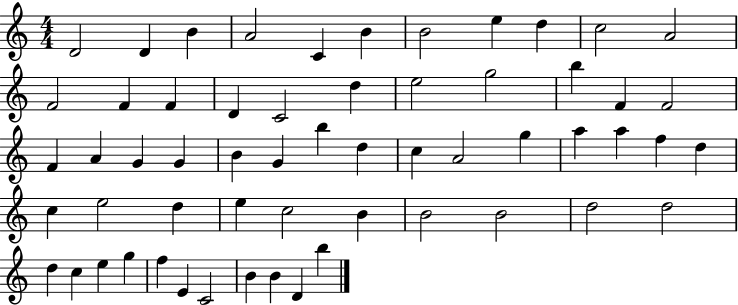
{
  \clef treble
  \numericTimeSignature
  \time 4/4
  \key c \major
  d'2 d'4 b'4 | a'2 c'4 b'4 | b'2 e''4 d''4 | c''2 a'2 | \break f'2 f'4 f'4 | d'4 c'2 d''4 | e''2 g''2 | b''4 f'4 f'2 | \break f'4 a'4 g'4 g'4 | b'4 g'4 b''4 d''4 | c''4 a'2 g''4 | a''4 a''4 f''4 d''4 | \break c''4 e''2 d''4 | e''4 c''2 b'4 | b'2 b'2 | d''2 d''2 | \break d''4 c''4 e''4 g''4 | f''4 e'4 c'2 | b'4 b'4 d'4 b''4 | \bar "|."
}